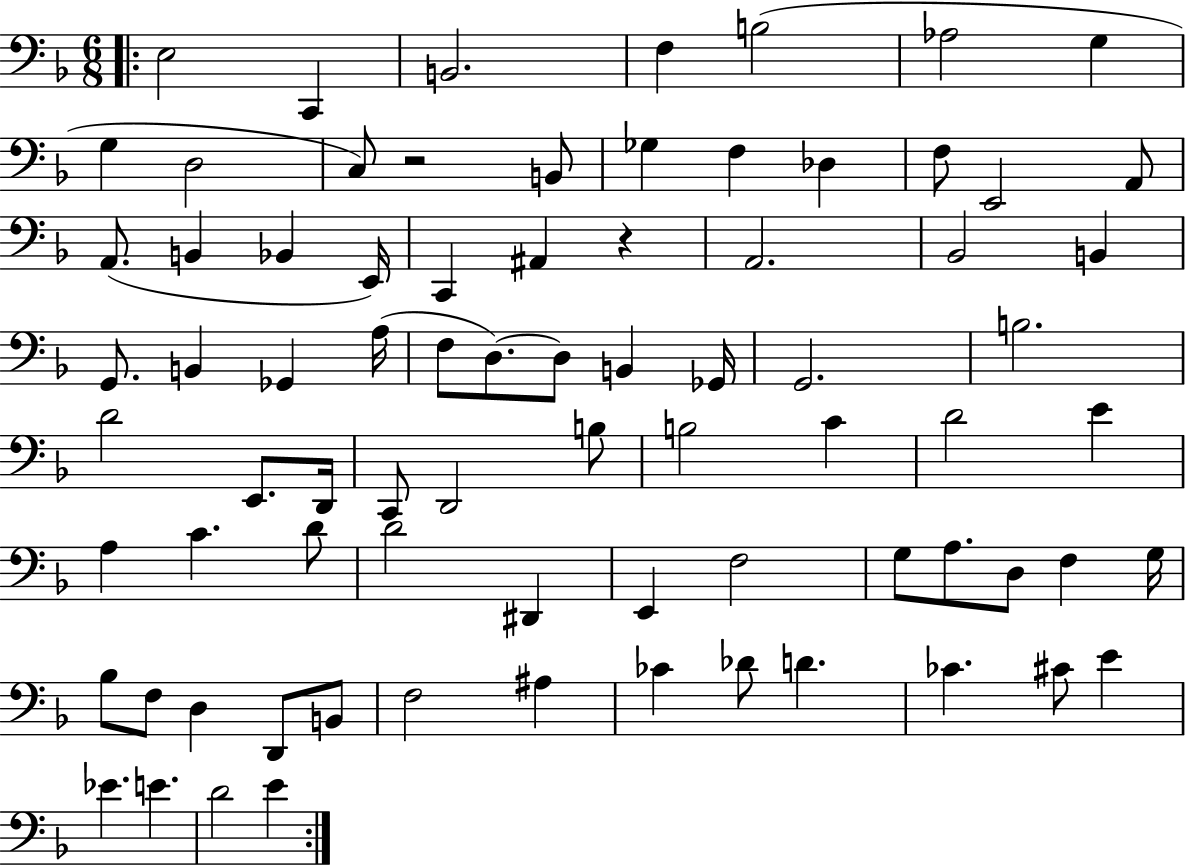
X:1
T:
M:6/8
L:1/8
K:F clef=bass
|: E,4 C,,2 | =B,,6 | F,2 (=B,4 | _A,4 G,2 |
G,2 D,4 | C,) z4 =B,, | _G,2 F,2 _D,2 | F, E,,4 A,, |
(A,,3/2 =B,,2 _B,,2 E,,/2) | C,,2 ^A,,2 z2 | A,,6 | B,,4 =B,,2 |
G,,3/2 =B,,2 _G,,2 (A,/2 | F, D,3/2-) D, =B,,2 _G,,/2 | G,,6 | =B,6 |
D4 E,,3/2 D,,/2 | C,, D,,4 =B, | =B,4 C2 | D4 E2 |
A,2 C3 D | D4 ^D,,2 | E,,2 F,4 | G, A,3/2 D, F,2 G,/2 |
B, F, D,2 D,, =B,, | F,4 ^A,2 | _C2 _D =D3 | _C3 ^C E2 |
_E3 =E3 | D4 E2 :|